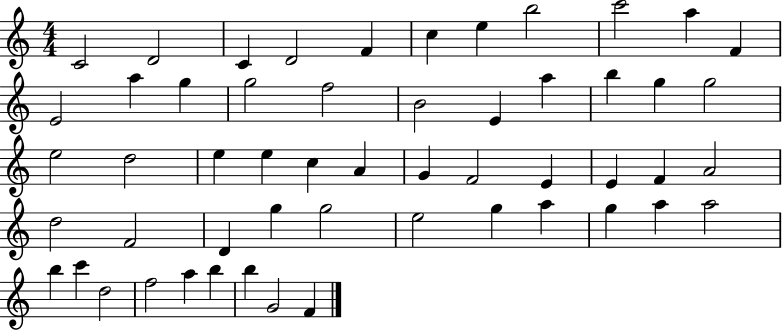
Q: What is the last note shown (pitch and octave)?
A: F4